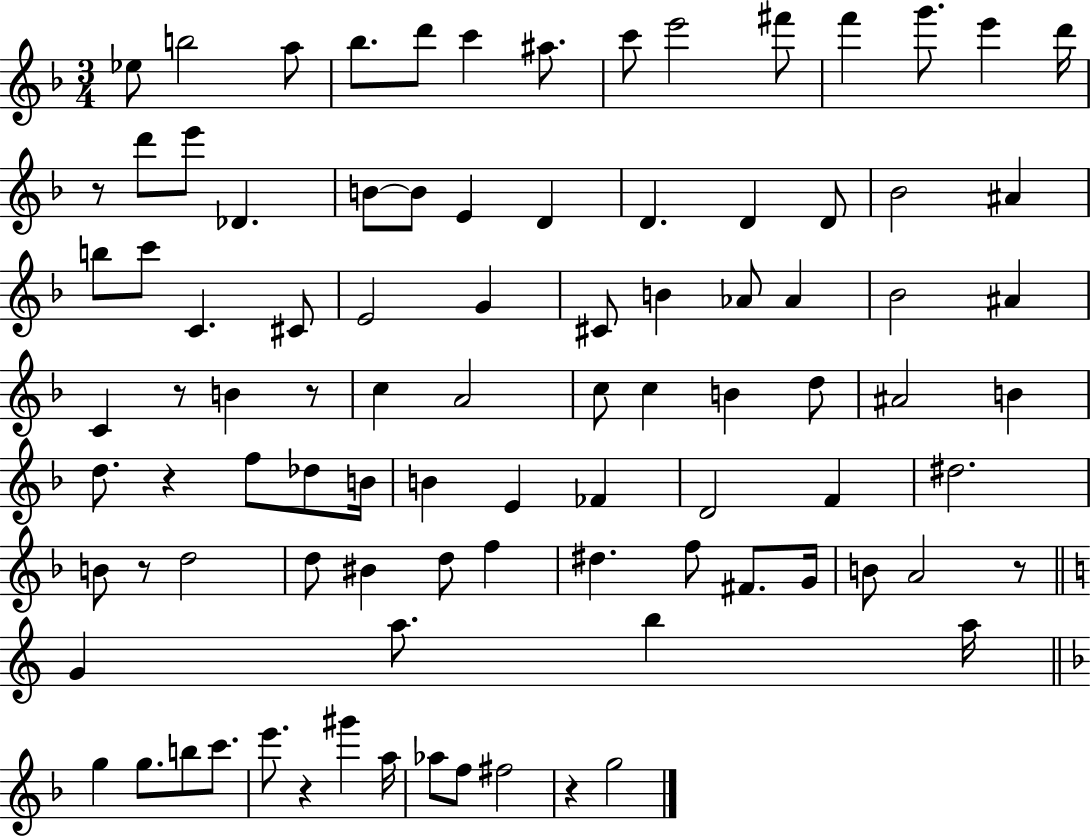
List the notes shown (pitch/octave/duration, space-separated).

Eb5/e B5/h A5/e Bb5/e. D6/e C6/q A#5/e. C6/e E6/h F#6/e F6/q G6/e. E6/q D6/s R/e D6/e E6/e Db4/q. B4/e B4/e E4/q D4/q D4/q. D4/q D4/e Bb4/h A#4/q B5/e C6/e C4/q. C#4/e E4/h G4/q C#4/e B4/q Ab4/e Ab4/q Bb4/h A#4/q C4/q R/e B4/q R/e C5/q A4/h C5/e C5/q B4/q D5/e A#4/h B4/q D5/e. R/q F5/e Db5/e B4/s B4/q E4/q Fb4/q D4/h F4/q D#5/h. B4/e R/e D5/h D5/e B#4/q D5/e F5/q D#5/q. F5/e F#4/e. G4/s B4/e A4/h R/e G4/q A5/e. B5/q A5/s G5/q G5/e. B5/e C6/e. E6/e. R/q G#6/q A5/s Ab5/e F5/e F#5/h R/q G5/h